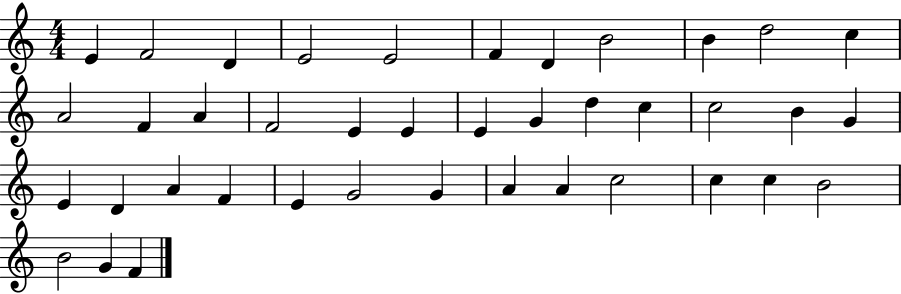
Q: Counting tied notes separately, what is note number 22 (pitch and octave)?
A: C5